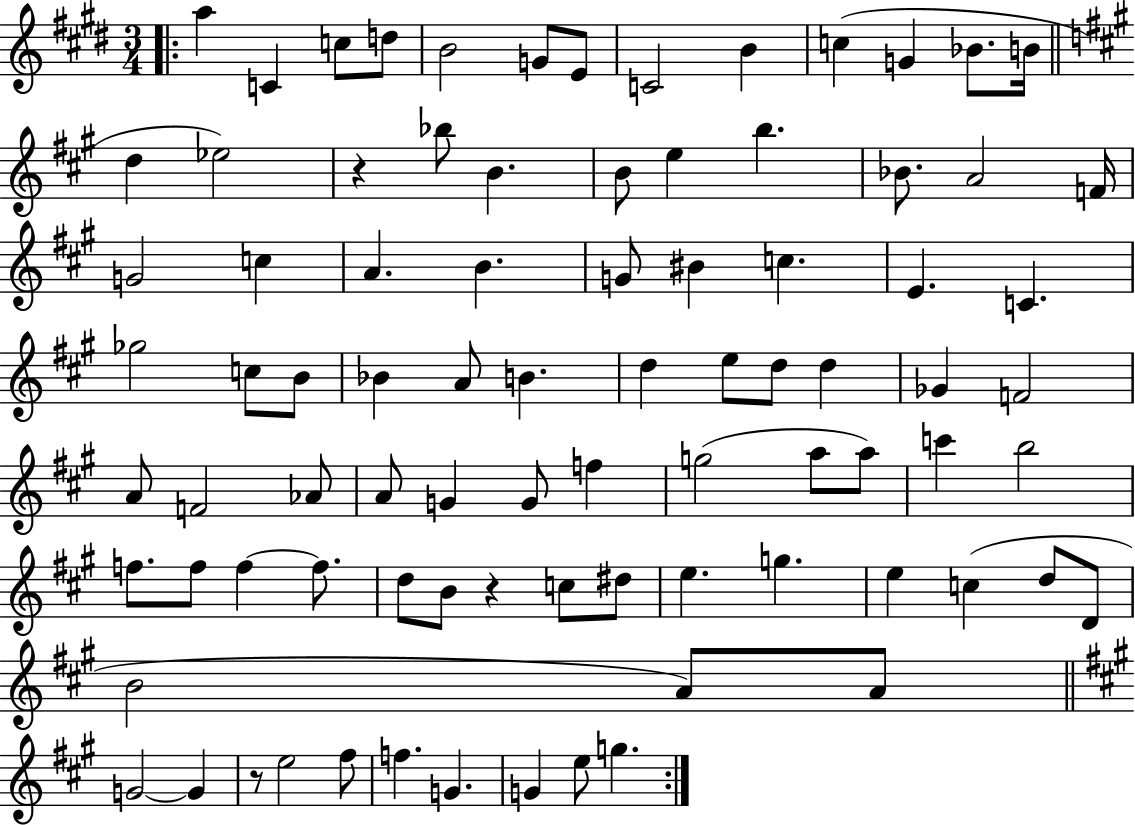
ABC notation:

X:1
T:
M:3/4
L:1/8
K:E
|: a2 =C2 =c =d | B4 =G E | =C4 B2 | (=c2 =G2 _B3/2 =B/2 ||
K:A
d2 _e4) | z2 _b =B3 | B e2 b3 | _B3/2 A4 =F/2 |
=G4 =c2 | A3 B3 | =G ^B2 =c3 | E3 =C3 |
_g4 =c B | _B2 A =B3 | d2 e d d2 | _G2 =F4 |
A =F4 _A | A =G2 =G =f2 | (=g4 a a) | =c'2 b4 |
=f3/2 =f =f2- =f3/2 | d B z2 =c ^d | e3 =g3 | e2 (=c2 d D |
B4 A) A ||
K:A
=G4- =G2 | z e4 f | =f3 =G3 | =G2 e =g3 :|